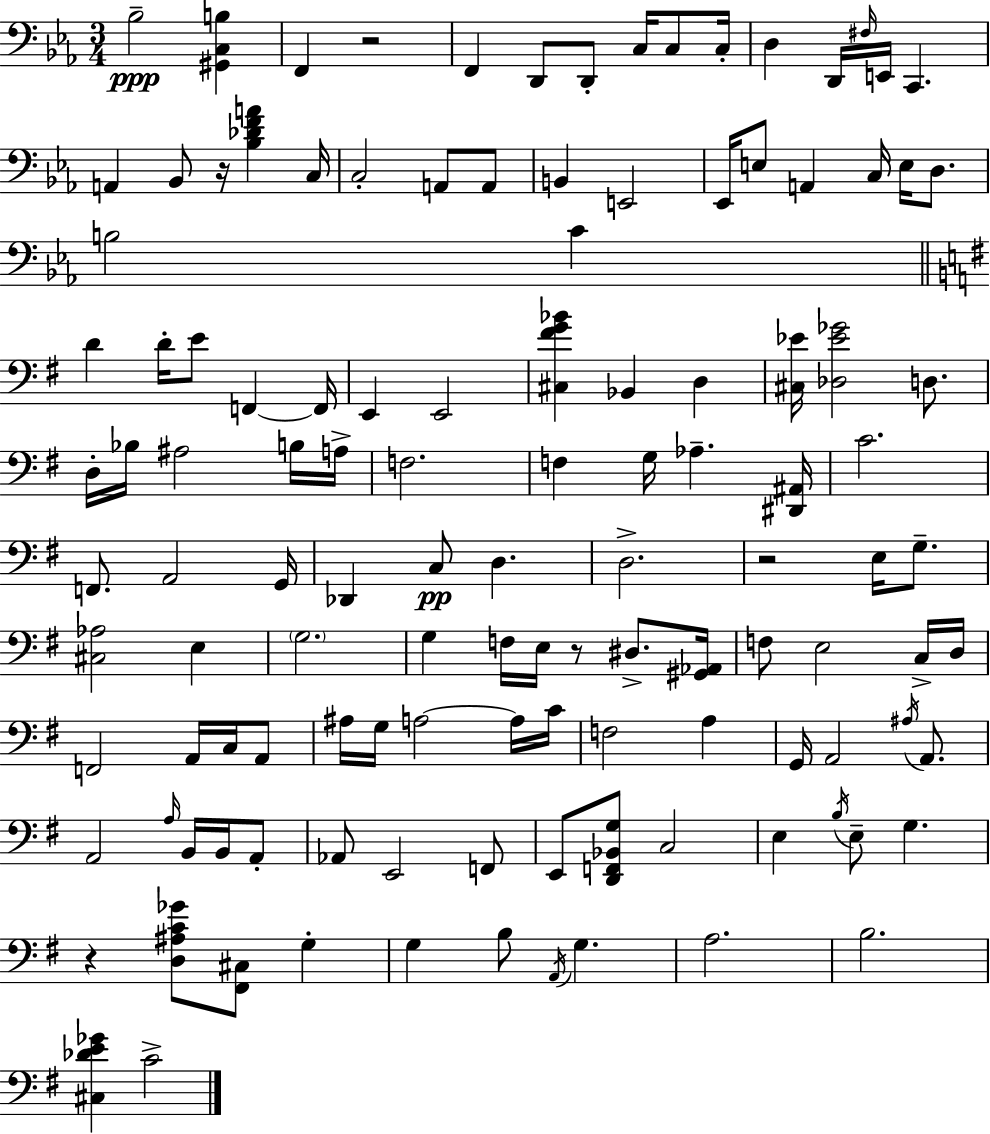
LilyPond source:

{
  \clef bass
  \numericTimeSignature
  \time 3/4
  \key ees \major
  bes2--\ppp <gis, c b>4 | f,4 r2 | f,4 d,8 d,8-. c16 c8 c16-. | d4 d,16 \grace { fis16 } e,16 c,4. | \break a,4 bes,8 r16 <bes des' f' a'>4 c16 | c2-. a,8 a,8 | b,4 e,2 | ees,16 e8 a,4 c16 e16 d8. | \break b2 c'4 | \bar "||" \break \key e \minor d'4 d'16-. e'8 f,4~ f,16 | e,4 e,2 | <cis fis' g' bes'>4 bes,4 d4 | <cis ees'>16 <des ees' ges'>2 d8. | \break d16-. bes16 ais2 b16 a16-> | f2. | f4 g16 aes4.-- <dis, ais,>16 | c'2. | \break f,8. a,2 g,16 | des,4 c8\pp d4. | d2.-> | r2 e16 g8.-- | \break <cis aes>2 e4 | \parenthesize g2. | g4 f16 e16 r8 dis8.-> <gis, aes,>16 | f8 e2 c16-> d16 | \break f,2 a,16 c16 a,8 | ais16 g16 a2~ a16 c'16 | f2 a4 | g,16 a,2 \acciaccatura { ais16 } a,8. | \break a,2 \grace { a16 } b,16 b,16 a,8-. | aes,8 e,2 f,8 | e,8 <d, f, bes, g>8 c2 | e4 \acciaccatura { b16 } e8-- g4. | \break r4 <d ais c' ges'>8 <fis, cis>8 g4-. | g4 b8 \acciaccatura { a,16 } g4. | a2. | b2. | \break <cis des' e' ges'>4 c'2-> | \bar "|."
}